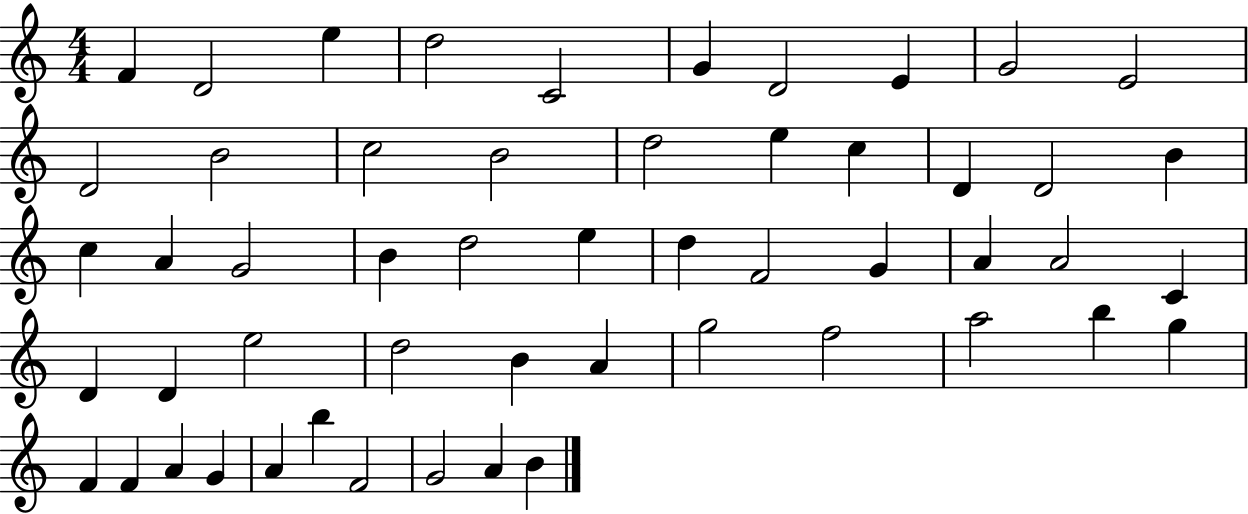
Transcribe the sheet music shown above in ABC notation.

X:1
T:
M:4/4
L:1/8
K:C
F2 D4 e2 | d4 C4 | G2 D4 E2 | G4 E4 |
D4 B4 | c4 B4 | d4 e2 c2 | D2 D4 B2 |
c2 A2 G4 | B2 d4 e2 | d2 F4 G2 | A2 A4 C2 |
D2 D2 e4 | d4 B2 A2 | g4 f4 | a4 b2 g2 |
F2 F2 A2 G2 | A2 b2 F4 | G4 A2 B2 |]